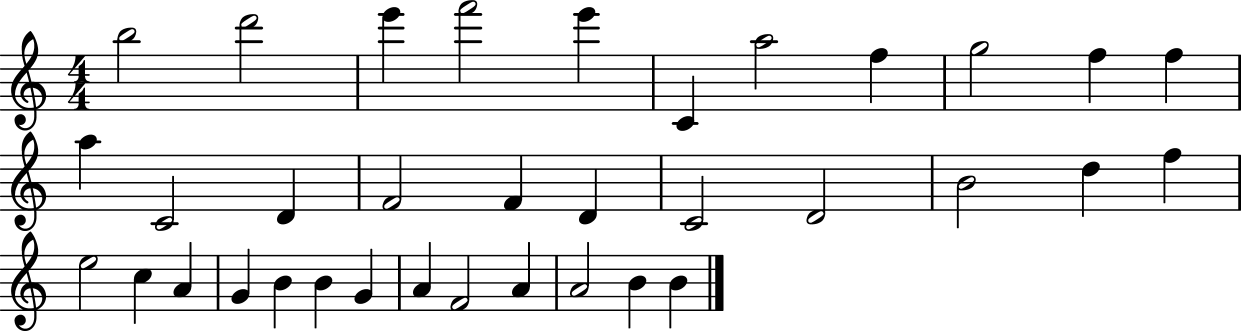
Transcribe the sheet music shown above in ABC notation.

X:1
T:
M:4/4
L:1/8
K:C
b4 d'4 | e'2 f'4 e'2 | C2 a4 f2 | g4 f2 f2 |
a2 C4 D2 | F4 F2 D2 | C4 D4 | B4 d2 f2 |
e4 c2 A2 | G2 B2 B2 G2 | A2 F4 A2 | A4 B2 B2 |]